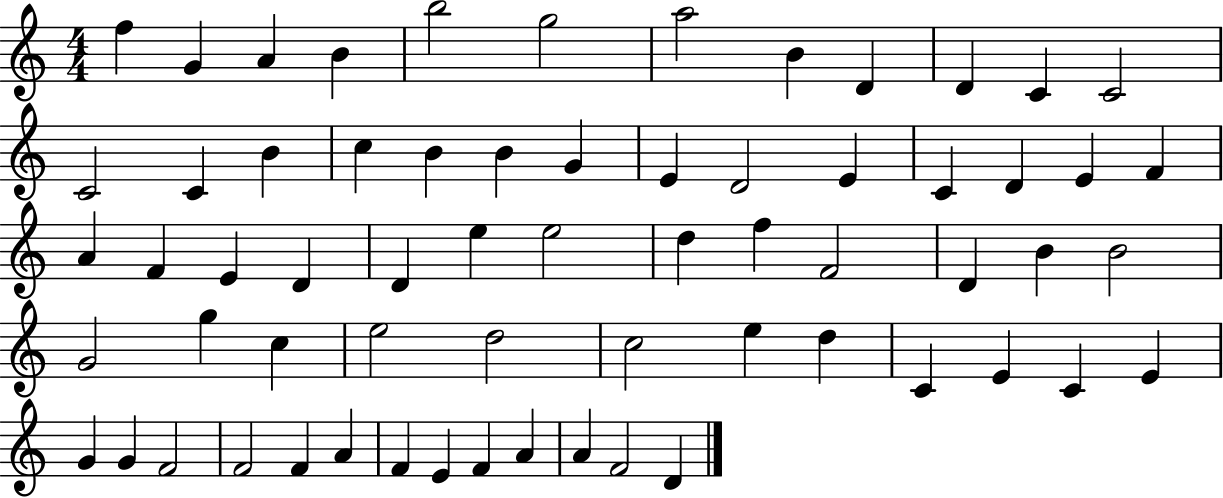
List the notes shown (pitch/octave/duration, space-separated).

F5/q G4/q A4/q B4/q B5/h G5/h A5/h B4/q D4/q D4/q C4/q C4/h C4/h C4/q B4/q C5/q B4/q B4/q G4/q E4/q D4/h E4/q C4/q D4/q E4/q F4/q A4/q F4/q E4/q D4/q D4/q E5/q E5/h D5/q F5/q F4/h D4/q B4/q B4/h G4/h G5/q C5/q E5/h D5/h C5/h E5/q D5/q C4/q E4/q C4/q E4/q G4/q G4/q F4/h F4/h F4/q A4/q F4/q E4/q F4/q A4/q A4/q F4/h D4/q